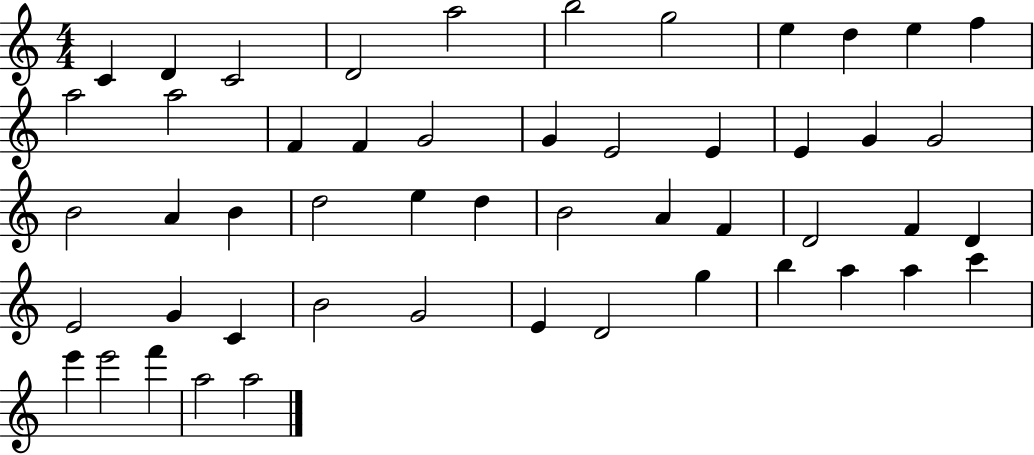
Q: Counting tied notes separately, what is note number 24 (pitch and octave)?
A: A4